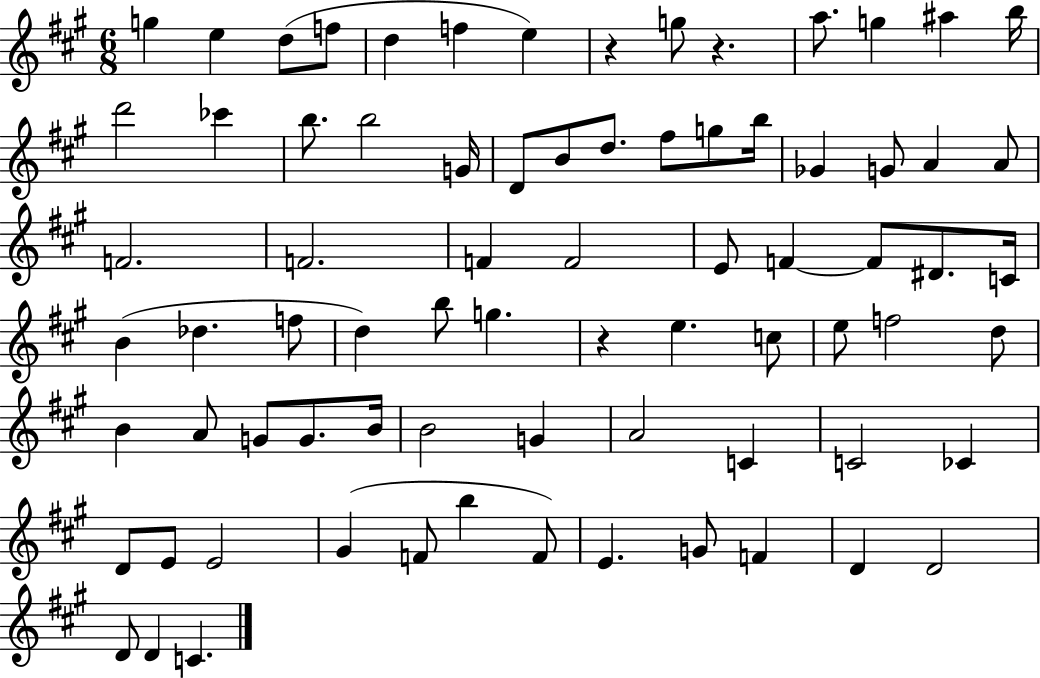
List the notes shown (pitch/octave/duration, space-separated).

G5/q E5/q D5/e F5/e D5/q F5/q E5/q R/q G5/e R/q. A5/e. G5/q A#5/q B5/s D6/h Cb6/q B5/e. B5/h G4/s D4/e B4/e D5/e. F#5/e G5/e B5/s Gb4/q G4/e A4/q A4/e F4/h. F4/h. F4/q F4/h E4/e F4/q F4/e D#4/e. C4/s B4/q Db5/q. F5/e D5/q B5/e G5/q. R/q E5/q. C5/e E5/e F5/h D5/e B4/q A4/e G4/e G4/e. B4/s B4/h G4/q A4/h C4/q C4/h Cb4/q D4/e E4/e E4/h G#4/q F4/e B5/q F4/e E4/q. G4/e F4/q D4/q D4/h D4/e D4/q C4/q.